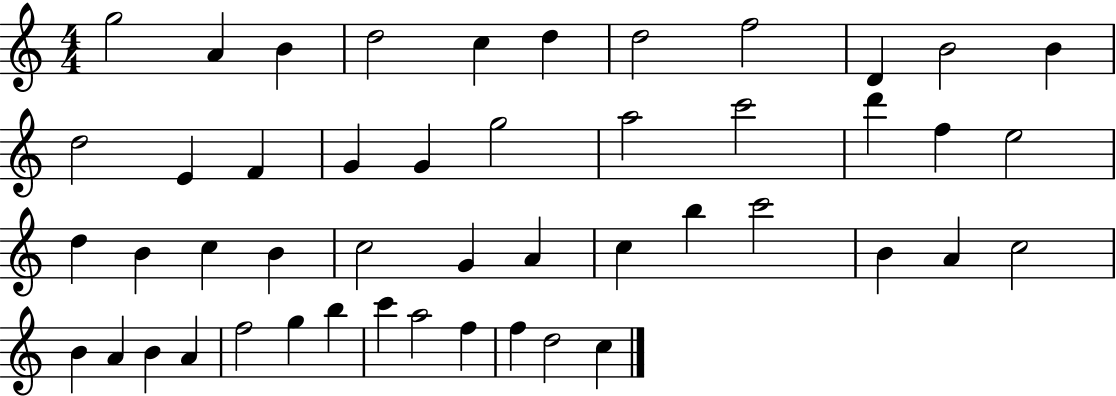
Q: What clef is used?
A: treble